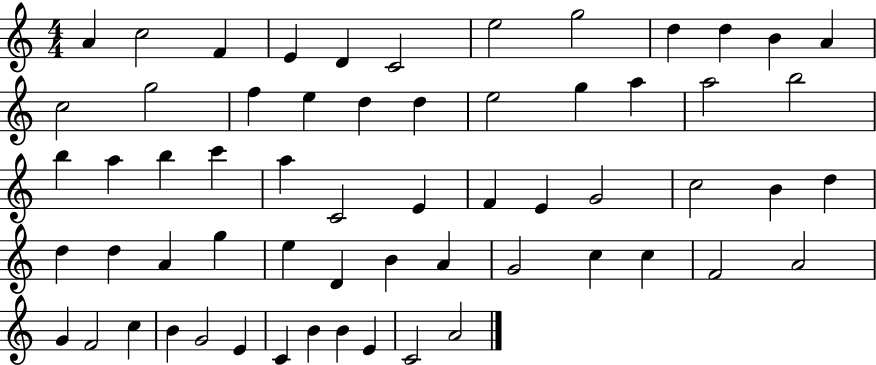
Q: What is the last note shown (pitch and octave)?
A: A4